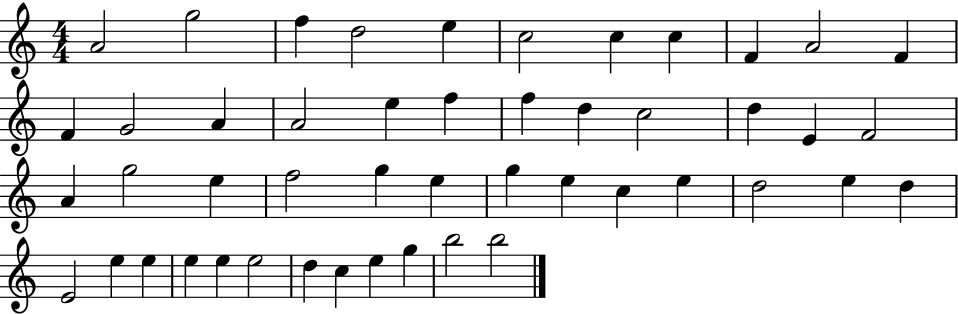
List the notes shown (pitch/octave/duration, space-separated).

A4/h G5/h F5/q D5/h E5/q C5/h C5/q C5/q F4/q A4/h F4/q F4/q G4/h A4/q A4/h E5/q F5/q F5/q D5/q C5/h D5/q E4/q F4/h A4/q G5/h E5/q F5/h G5/q E5/q G5/q E5/q C5/q E5/q D5/h E5/q D5/q E4/h E5/q E5/q E5/q E5/q E5/h D5/q C5/q E5/q G5/q B5/h B5/h